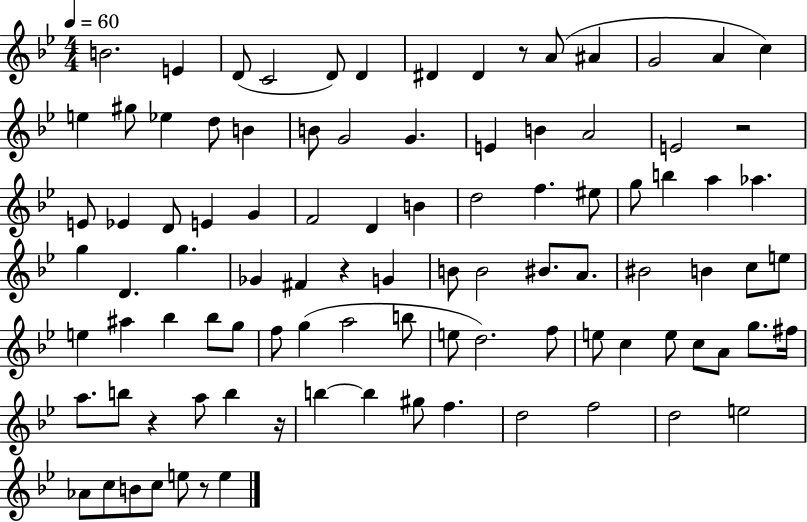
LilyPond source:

{
  \clef treble
  \numericTimeSignature
  \time 4/4
  \key bes \major
  \tempo 4 = 60
  b'2. e'4 | d'8( c'2 d'8) d'4 | dis'4 dis'4 r8 a'8( ais'4 | g'2 a'4 c''4) | \break e''4 gis''8 ees''4 d''8 b'4 | b'8 g'2 g'4. | e'4 b'4 a'2 | e'2 r2 | \break e'8 ees'4 d'8 e'4 g'4 | f'2 d'4 b'4 | d''2 f''4. eis''8 | g''8 b''4 a''4 aes''4. | \break g''4 d'4. g''4. | ges'4 fis'4 r4 g'4 | b'8 b'2 bis'8. a'8. | bis'2 b'4 c''8 e''8 | \break e''4 ais''4 bes''4 bes''8 g''8 | f''8 g''4( a''2 b''8 | e''8 d''2.) f''8 | e''8 c''4 e''8 c''8 a'8 g''8. fis''16 | \break a''8. b''8 r4 a''8 b''4 r16 | b''4~ b''4 gis''8 f''4. | d''2 f''2 | d''2 e''2 | \break aes'8 c''8 b'8 c''8 e''8 r8 e''4 | \bar "|."
}